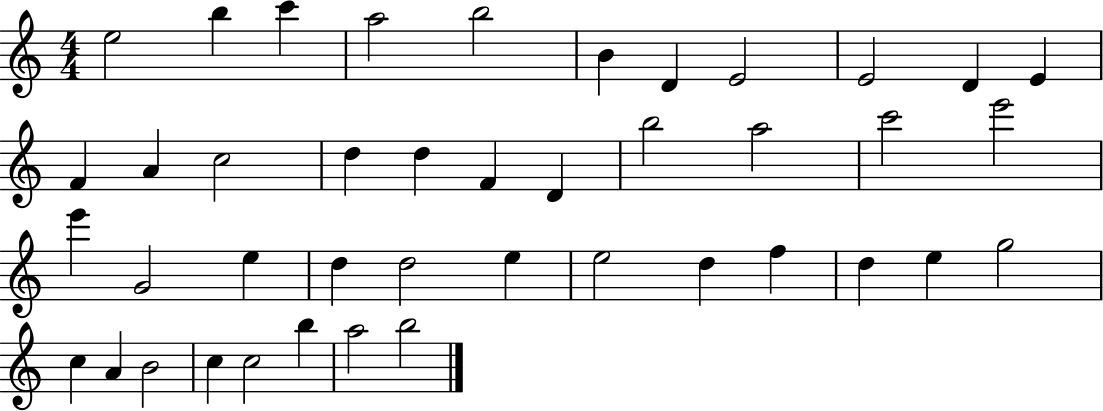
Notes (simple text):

E5/h B5/q C6/q A5/h B5/h B4/q D4/q E4/h E4/h D4/q E4/q F4/q A4/q C5/h D5/q D5/q F4/q D4/q B5/h A5/h C6/h E6/h E6/q G4/h E5/q D5/q D5/h E5/q E5/h D5/q F5/q D5/q E5/q G5/h C5/q A4/q B4/h C5/q C5/h B5/q A5/h B5/h